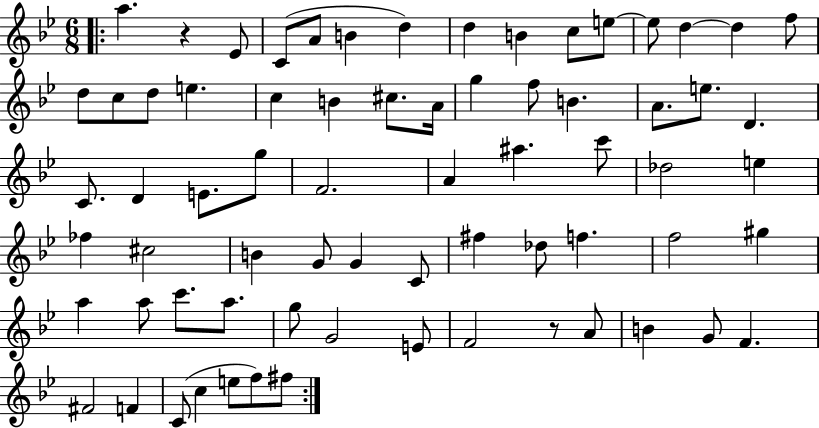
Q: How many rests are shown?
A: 2